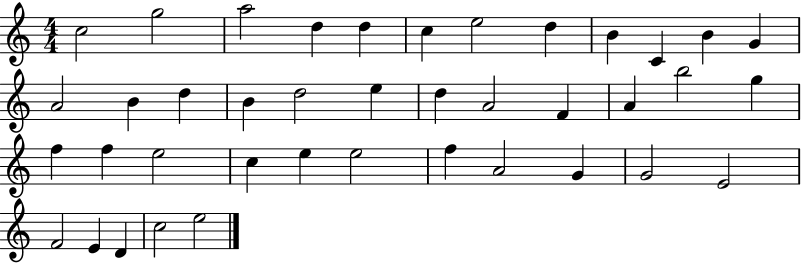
C5/h G5/h A5/h D5/q D5/q C5/q E5/h D5/q B4/q C4/q B4/q G4/q A4/h B4/q D5/q B4/q D5/h E5/q D5/q A4/h F4/q A4/q B5/h G5/q F5/q F5/q E5/h C5/q E5/q E5/h F5/q A4/h G4/q G4/h E4/h F4/h E4/q D4/q C5/h E5/h